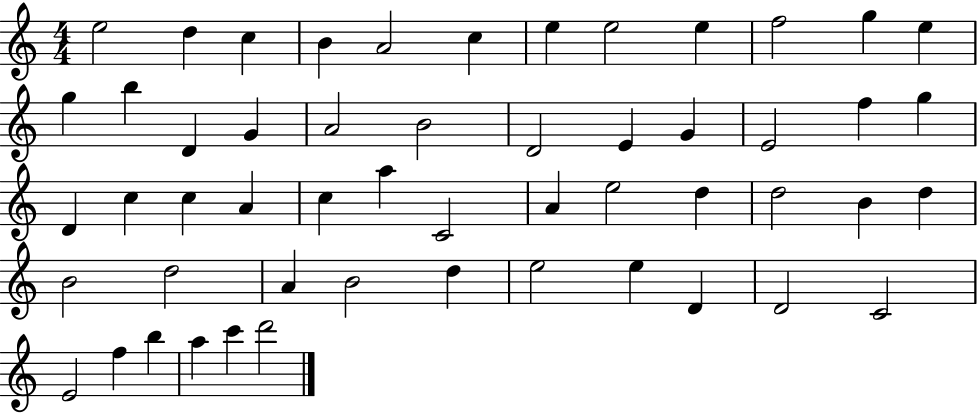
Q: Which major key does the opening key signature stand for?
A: C major